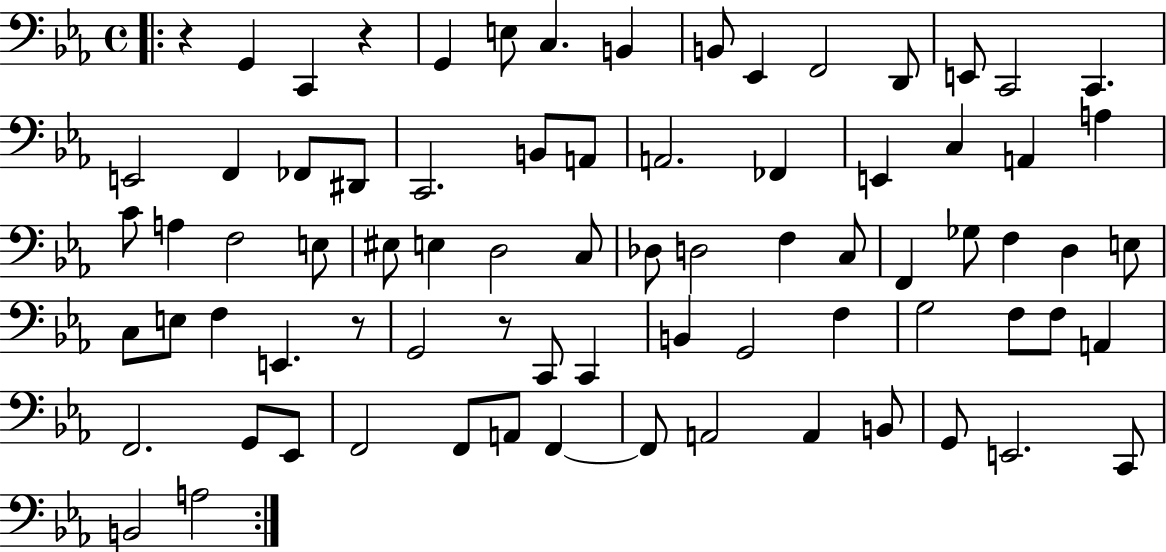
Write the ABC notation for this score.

X:1
T:
M:C
L:1/8
K:Eb clef=bass
|: z2 G,,2 C,,2 z2 | G,,2 =E, C,3 =B,,2 | =B,, E,,2 F,,4 D,, | =E,, C,,4 C,,3 |
=E,,4 F,,2 _F,, ^D,, | C,,6 =B,, =A,, | =A,,6 _F,,2 | =E,,2 C,2 =A,,2 =A,2 |
C =A,2 F,4 =E, | ^E, =E,2 D,4 C, | _D, =D,4 F,2 C, | F,,2 _G, F,2 D,2 =E, |
C, =E, F,2 =E,,3 z | G,,4 z C,, C,,2 | =B,,2 G,,4 F,2 | G,4 F, F, =A,,2 |
F,,6 G,, E,, | F,,4 F,, =A,, F,,2- | F,, =A,,4 =A,,2 =B,, | G,, =E,,6 C,, |
=B,,4 =A,4 :|